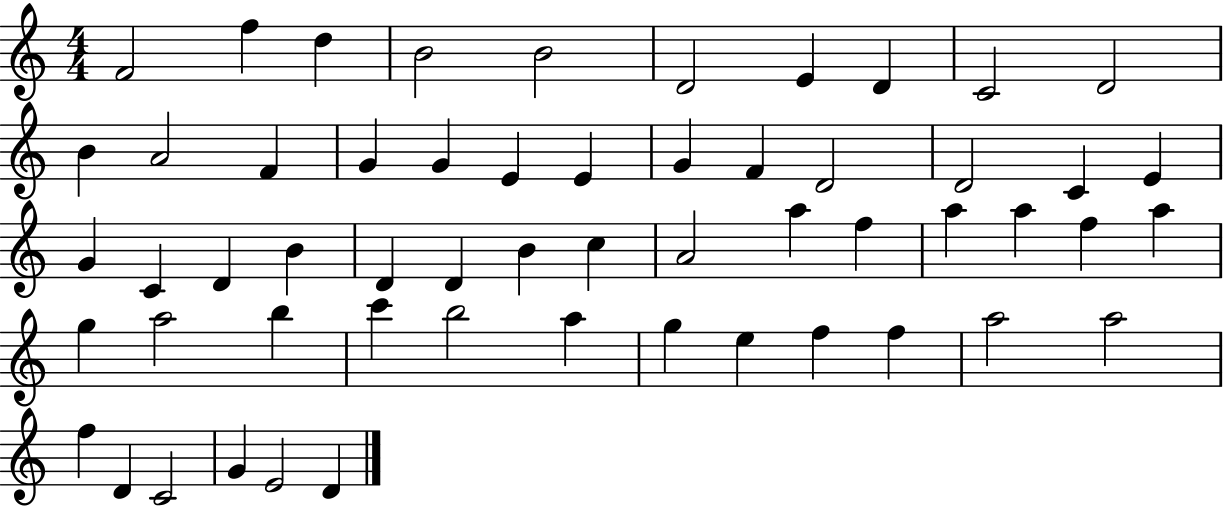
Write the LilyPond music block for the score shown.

{
  \clef treble
  \numericTimeSignature
  \time 4/4
  \key c \major
  f'2 f''4 d''4 | b'2 b'2 | d'2 e'4 d'4 | c'2 d'2 | \break b'4 a'2 f'4 | g'4 g'4 e'4 e'4 | g'4 f'4 d'2 | d'2 c'4 e'4 | \break g'4 c'4 d'4 b'4 | d'4 d'4 b'4 c''4 | a'2 a''4 f''4 | a''4 a''4 f''4 a''4 | \break g''4 a''2 b''4 | c'''4 b''2 a''4 | g''4 e''4 f''4 f''4 | a''2 a''2 | \break f''4 d'4 c'2 | g'4 e'2 d'4 | \bar "|."
}